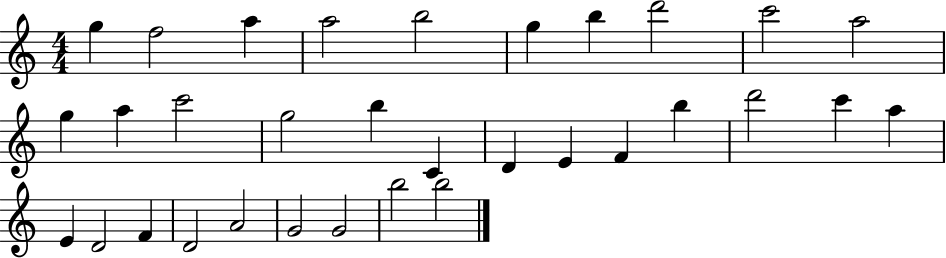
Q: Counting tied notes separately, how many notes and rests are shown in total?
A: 32